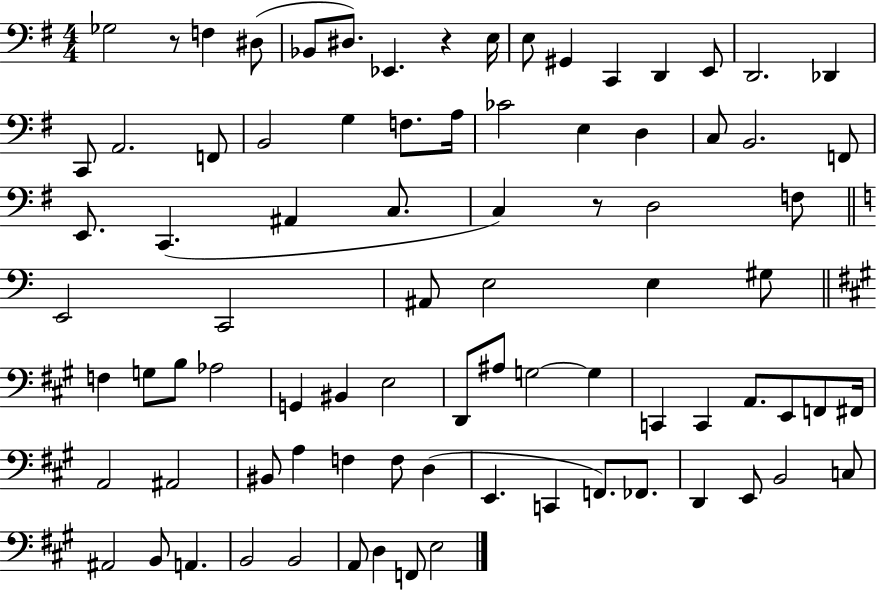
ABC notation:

X:1
T:
M:4/4
L:1/8
K:G clef=bass
_G,4 z =F,2 (^D, | _B,, ^D,3/2) _E,,3 z2 =E,/2 | E, ^G,,2 C,,2 D,,2 E,, | D,,6 _D,,2 |
C,, A,,6 =F,, | B,,4 G,2 =F,3/2 A,/2 | _C4 E,2 D,2 | C, B,,6 =F,, |
E,,3/2 (C,,3 ^A,,2 C,3/2 | C,2) z D,4 =F, ||
K:Am clef=bass
E,,4 C,,4 | ^A,, E,4 E,2 ^G, ||
K:A clef=bass
=F,2 =G, B, _A,4 | =G,,2 ^B,,2 E,4 | D,, ^A, =G,4- =G,2 | =C,,2 =C,,2 A,,3/2 E,, =F,, ^F,,/2 |
A,,4 ^A,,4 | ^B,, A,2 =F,2 =F, (D,2 | E,,3 =C,,2 =F,,3/2) _F,,3/2 | D,,2 E,, B,,4 =C, |
^A,,4 B,, =A,,3 | B,,4 B,,4 | A,, D,2 =F,, E,4 |]